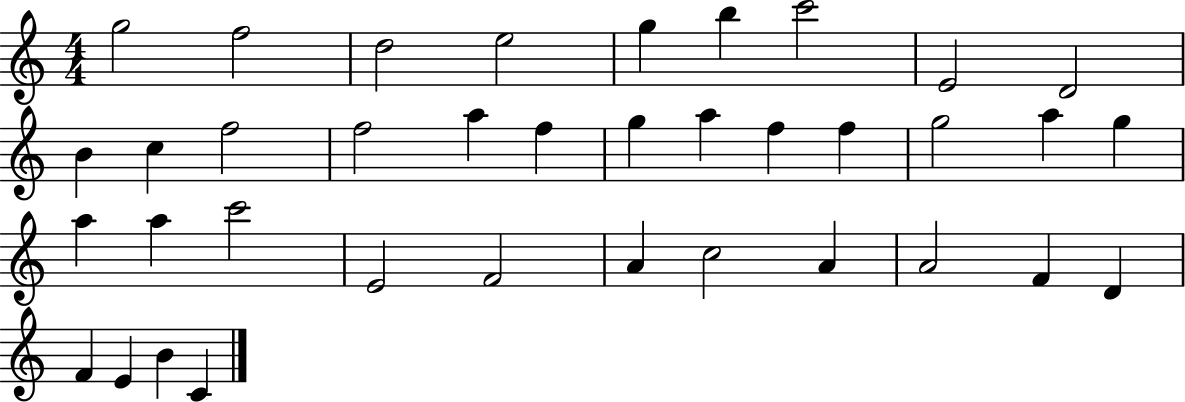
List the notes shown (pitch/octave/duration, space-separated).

G5/h F5/h D5/h E5/h G5/q B5/q C6/h E4/h D4/h B4/q C5/q F5/h F5/h A5/q F5/q G5/q A5/q F5/q F5/q G5/h A5/q G5/q A5/q A5/q C6/h E4/h F4/h A4/q C5/h A4/q A4/h F4/q D4/q F4/q E4/q B4/q C4/q